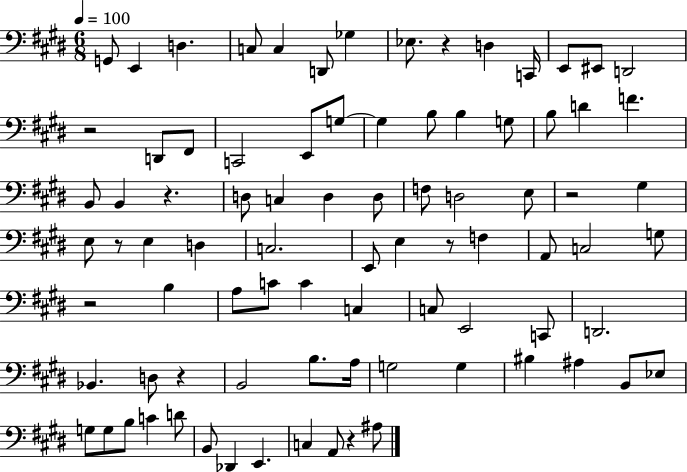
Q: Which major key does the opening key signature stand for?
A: E major